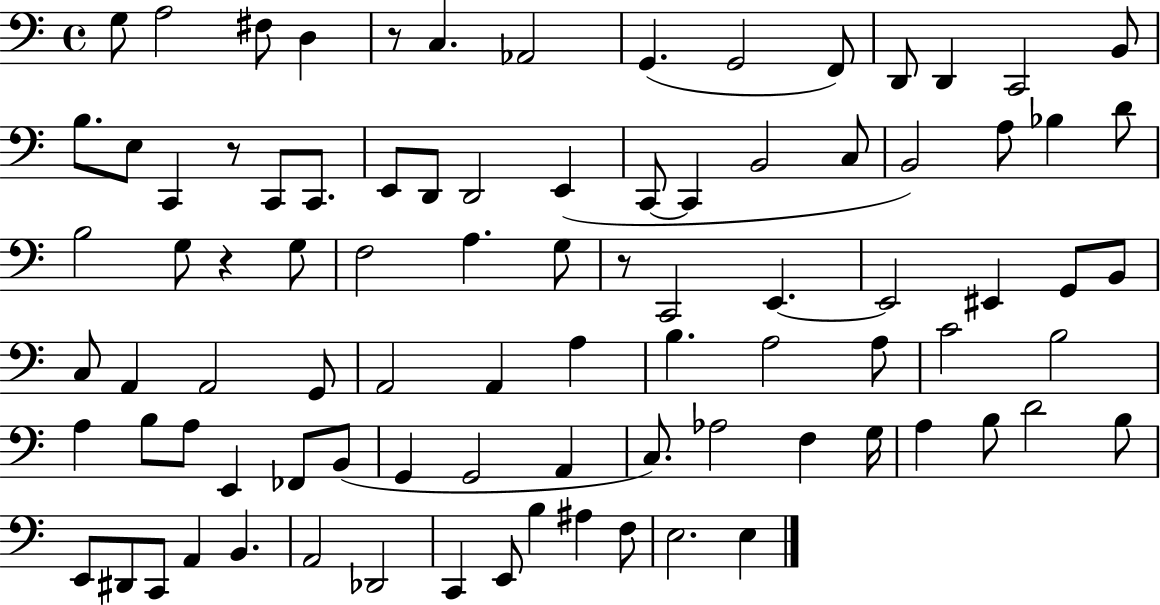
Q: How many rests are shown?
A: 4